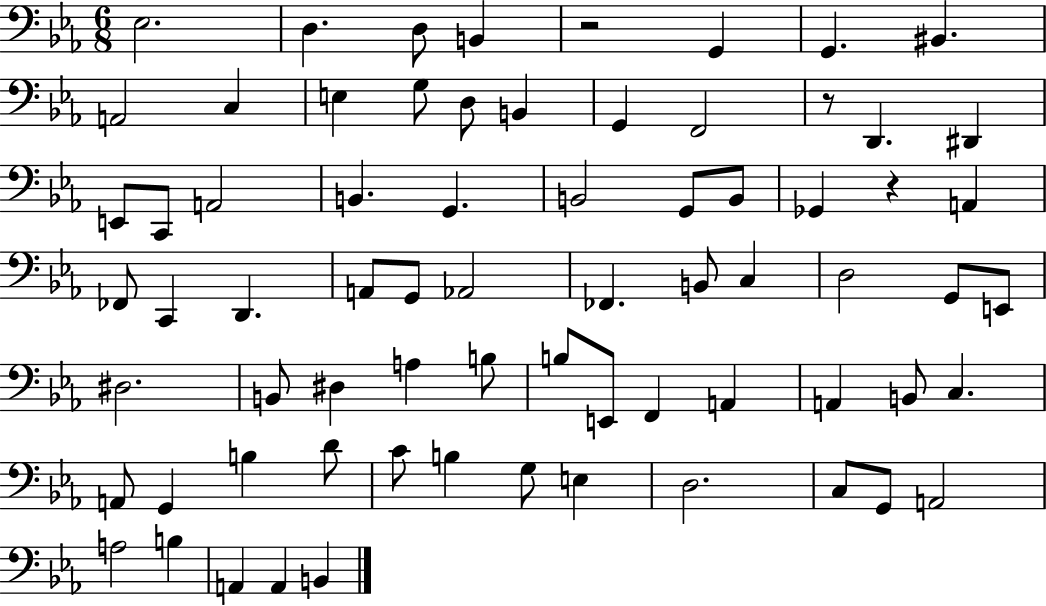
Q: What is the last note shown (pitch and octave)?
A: B2